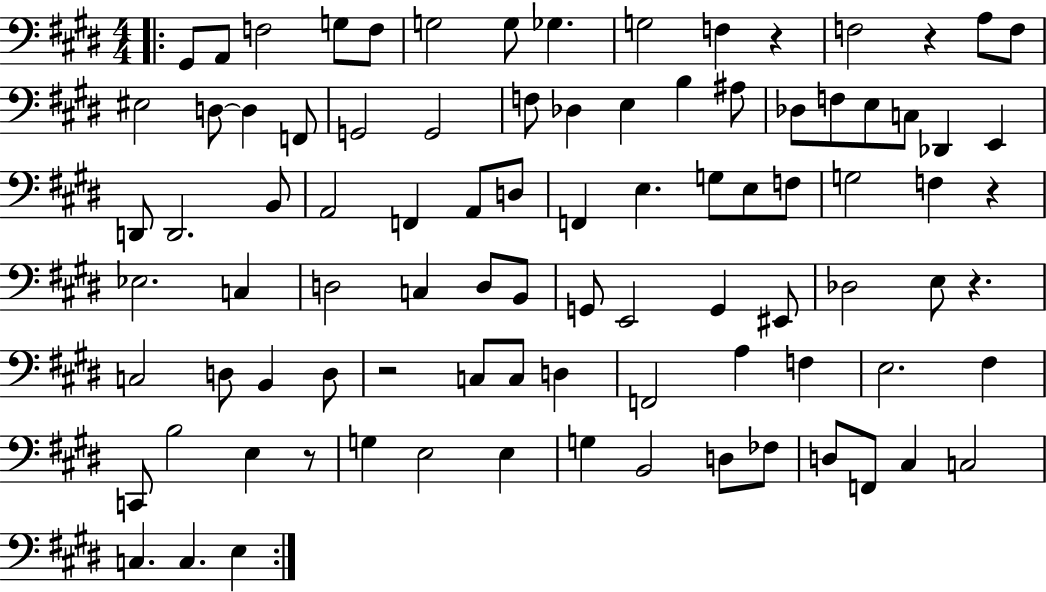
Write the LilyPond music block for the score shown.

{
  \clef bass
  \numericTimeSignature
  \time 4/4
  \key e \major
  \repeat volta 2 { \bar ".|:" gis,8 a,8 f2 g8 f8 | g2 g8 ges4. | g2 f4 r4 | f2 r4 a8 f8 | \break eis2 d8~ d4 f,8 | g,2 g,2 | f8 des4 e4 b4 ais8 | des8 f8 e8 c8 des,4 e,4 | \break d,8 d,2. b,8 | a,2 f,4 a,8 d8 | f,4 e4. g8 e8 f8 | g2 f4 r4 | \break ees2. c4 | d2 c4 d8 b,8 | g,8 e,2 g,4 eis,8 | des2 e8 r4. | \break c2 d8 b,4 d8 | r2 c8 c8 d4 | f,2 a4 f4 | e2. fis4 | \break c,8 b2 e4 r8 | g4 e2 e4 | g4 b,2 d8 fes8 | d8 f,8 cis4 c2 | \break c4. c4. e4 | }
}